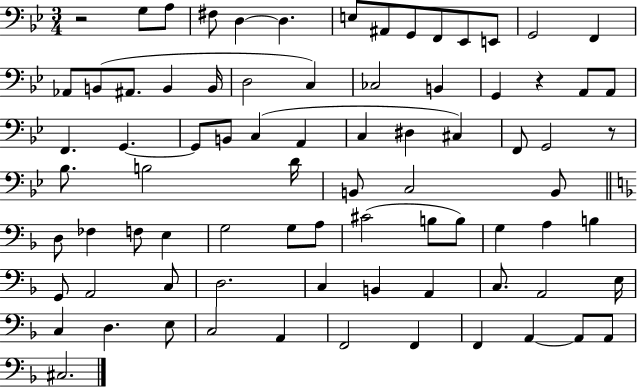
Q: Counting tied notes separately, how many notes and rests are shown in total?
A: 80